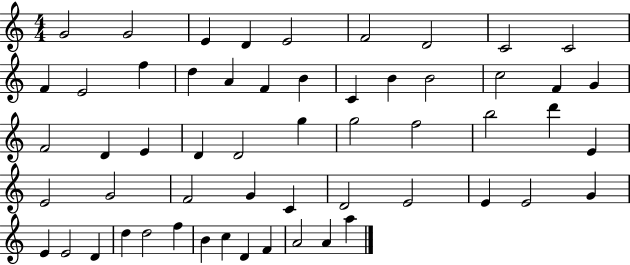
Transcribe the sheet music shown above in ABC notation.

X:1
T:
M:4/4
L:1/8
K:C
G4 G4 | E2 D2 E4 | F4 D4 | C4 C4 |
F2 E4 f2 | d2 A2 F2 B2 | C2 B2 B4 | c4 F2 G2 |
F4 D2 E2 | D2 D4 g2 | g4 f4 | b4 d'2 E2 |
E4 G4 | F4 G2 C2 | D4 E4 | E2 E4 G2 |
E2 E4 D2 | d2 d4 f2 | B2 c2 D2 F2 | A4 A2 a2 |]